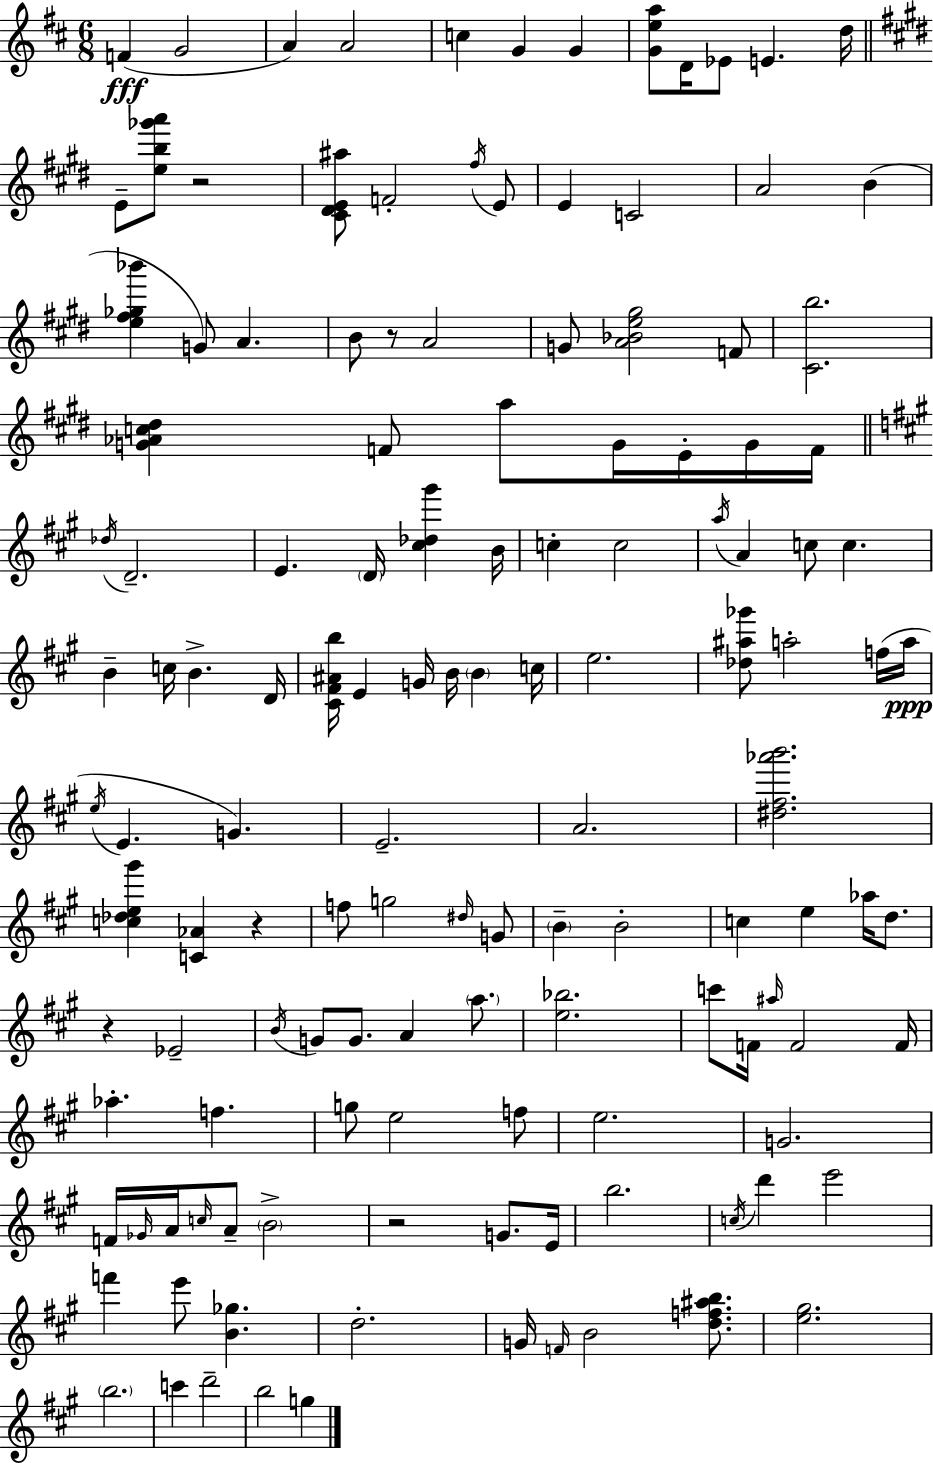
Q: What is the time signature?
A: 6/8